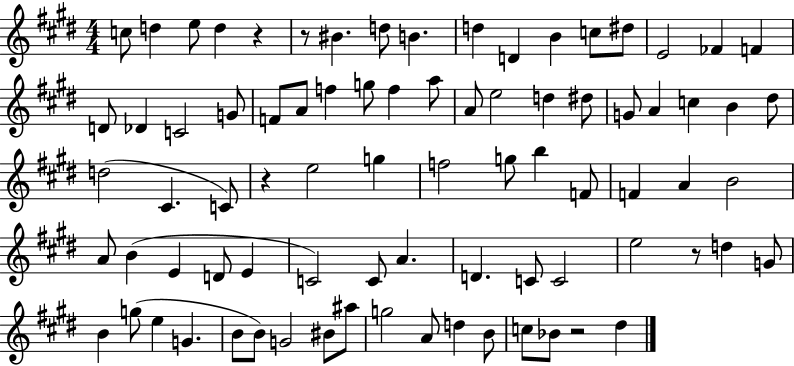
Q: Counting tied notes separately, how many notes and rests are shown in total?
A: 81